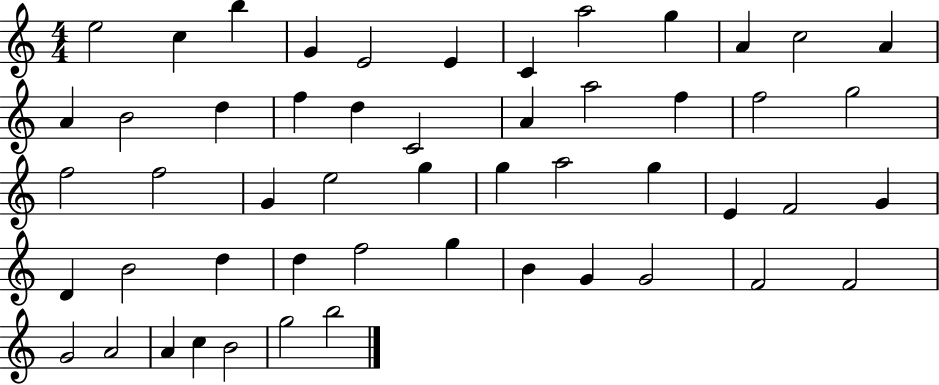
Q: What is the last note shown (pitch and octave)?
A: B5